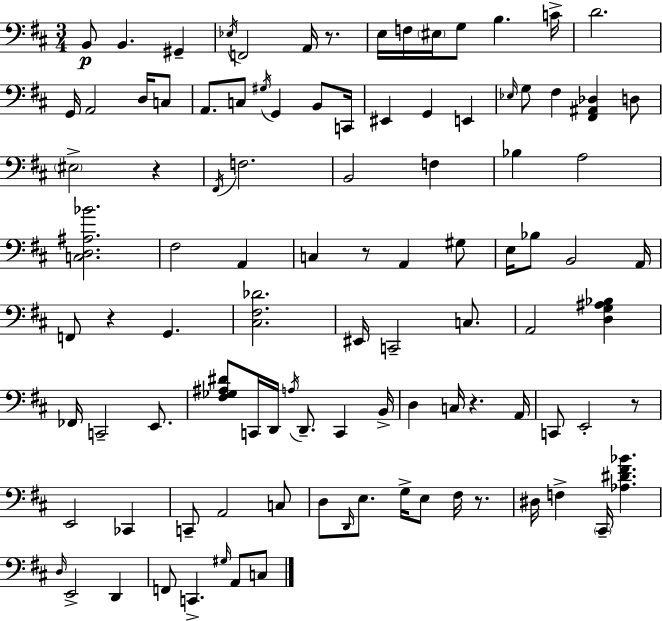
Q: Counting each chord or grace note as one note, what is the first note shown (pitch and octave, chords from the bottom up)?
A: B2